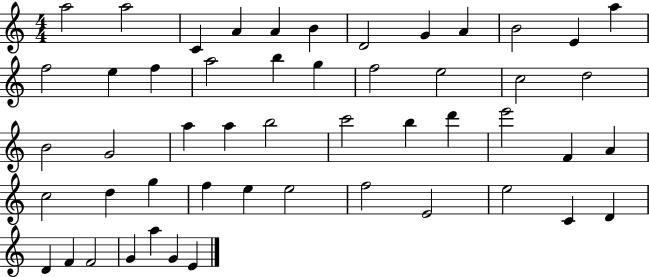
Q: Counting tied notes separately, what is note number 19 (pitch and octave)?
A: F5